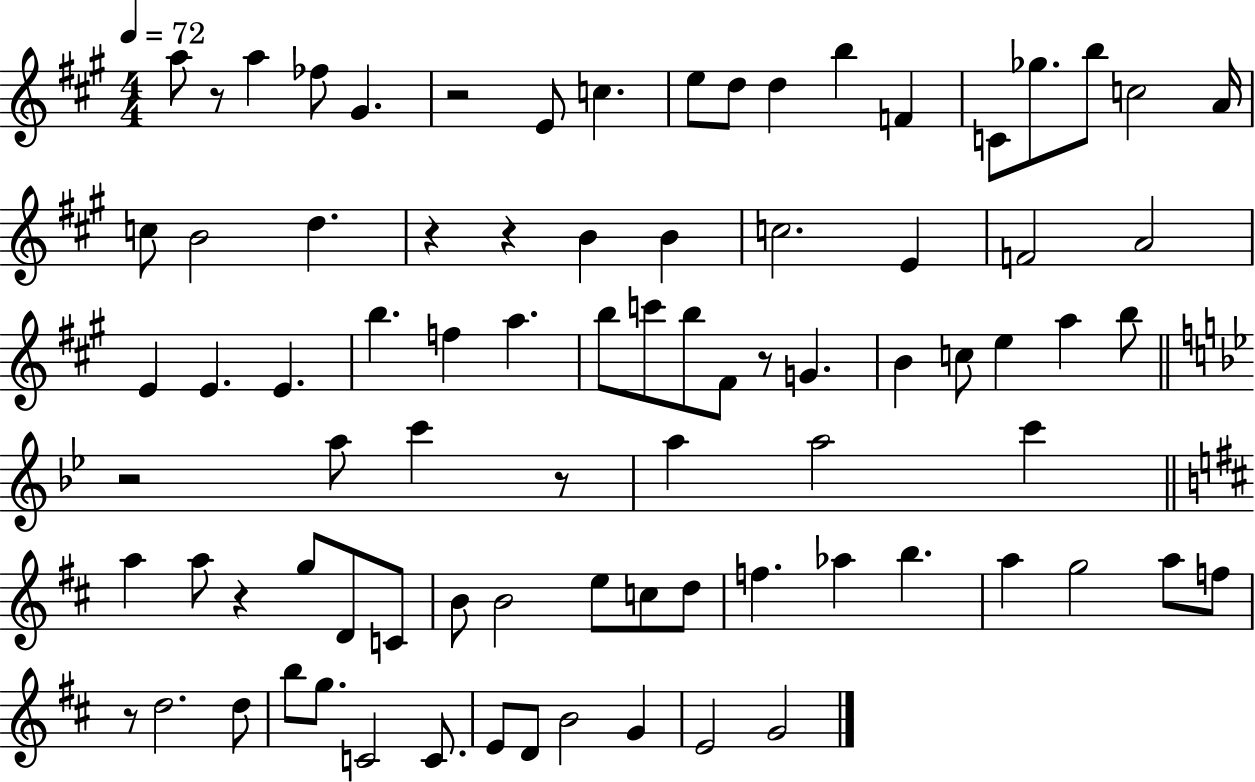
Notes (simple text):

A5/e R/e A5/q Fb5/e G#4/q. R/h E4/e C5/q. E5/e D5/e D5/q B5/q F4/q C4/e Gb5/e. B5/e C5/h A4/s C5/e B4/h D5/q. R/q R/q B4/q B4/q C5/h. E4/q F4/h A4/h E4/q E4/q. E4/q. B5/q. F5/q A5/q. B5/e C6/e B5/e F#4/e R/e G4/q. B4/q C5/e E5/q A5/q B5/e R/h A5/e C6/q R/e A5/q A5/h C6/q A5/q A5/e R/q G5/e D4/e C4/e B4/e B4/h E5/e C5/e D5/e F5/q. Ab5/q B5/q. A5/q G5/h A5/e F5/e R/e D5/h. D5/e B5/e G5/e. C4/h C4/e. E4/e D4/e B4/h G4/q E4/h G4/h